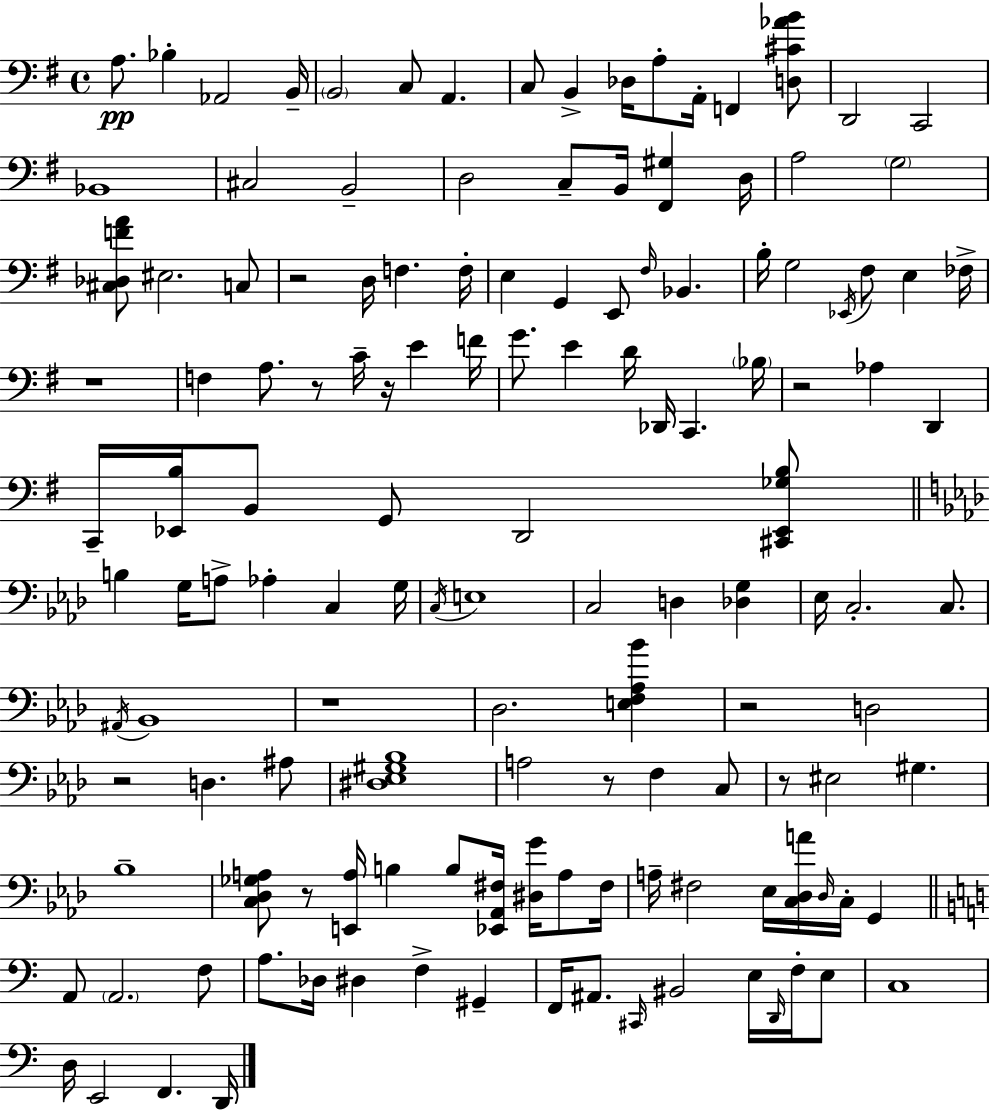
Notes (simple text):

A3/e. Bb3/q Ab2/h B2/s B2/h C3/e A2/q. C3/e B2/q Db3/s A3/e A2/s F2/q [D3,C#4,Ab4,B4]/e D2/h C2/h Bb2/w C#3/h B2/h D3/h C3/e B2/s [F#2,G#3]/q D3/s A3/h G3/h [C#3,Db3,F4,A4]/e E#3/h. C3/e R/h D3/s F3/q. F3/s E3/q G2/q E2/e {F#3/s} Bb2/q. B3/s G3/h {Eb2/s} F#3/e E3/q Fb3/s R/w F3/q A3/e. R/e C4/s R/s E4/q F4/s G4/e. E4/q D4/s Db2/s C2/q. Bb3/s R/h Ab3/q D2/q C2/s [Eb2,B3]/s B2/e G2/e D2/h [C#2,Eb2,Gb3,B3]/e B3/q G3/s A3/e Ab3/q C3/q G3/s {C3/s} E3/w C3/h D3/q [Db3,G3]/q Eb3/s C3/h. C3/e. {A#2/s} Bb2/w R/w Db3/h. [E3,F3,Ab3,Bb4]/q R/h D3/h R/h D3/q. A#3/e [D#3,Eb3,G#3,Bb3]/w A3/h R/e F3/q C3/e R/e E#3/h G#3/q. Bb3/w [C3,Db3,Gb3,A3]/e R/e [E2,A3]/s B3/q B3/e [Eb2,Ab2,F#3]/s [D#3,G4]/s A3/e F#3/s A3/s F#3/h Eb3/s [C3,Db3,A4]/s {Db3/s} C3/s G2/q A2/e A2/h. F3/e A3/e. Db3/s D#3/q F3/q G#2/q F2/s A#2/e. {C#2/s} B#2/h E3/s {D2/s} F3/s E3/e C3/w D3/s E2/h F2/q. D2/s